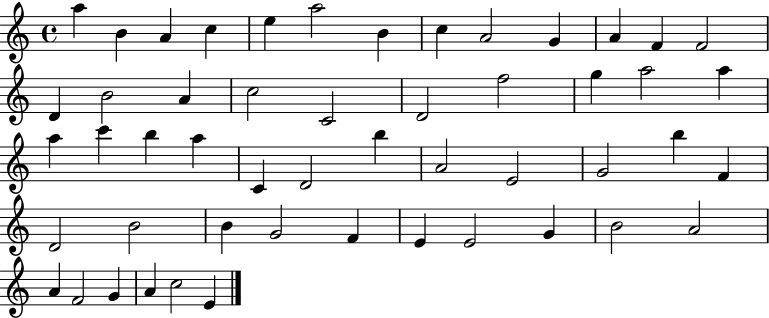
A5/q B4/q A4/q C5/q E5/q A5/h B4/q C5/q A4/h G4/q A4/q F4/q F4/h D4/q B4/h A4/q C5/h C4/h D4/h F5/h G5/q A5/h A5/q A5/q C6/q B5/q A5/q C4/q D4/h B5/q A4/h E4/h G4/h B5/q F4/q D4/h B4/h B4/q G4/h F4/q E4/q E4/h G4/q B4/h A4/h A4/q F4/h G4/q A4/q C5/h E4/q